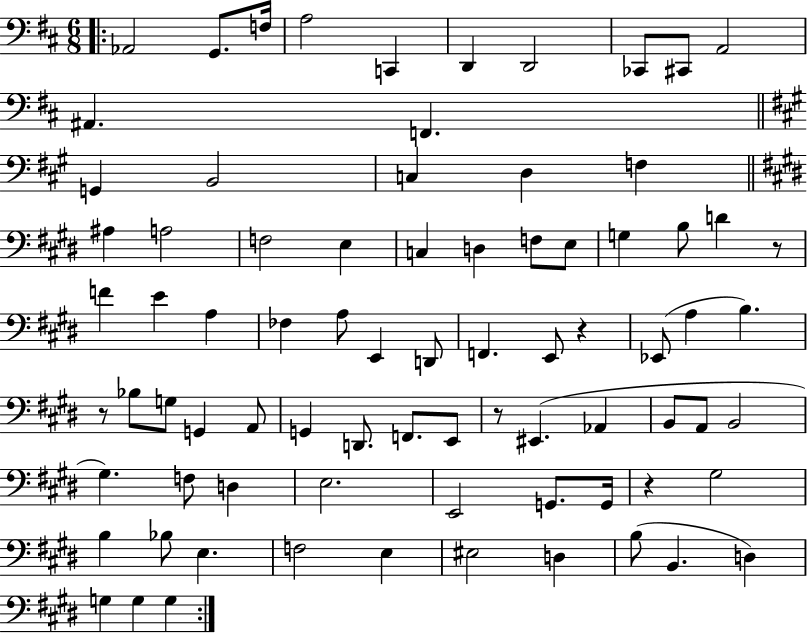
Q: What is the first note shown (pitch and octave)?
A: Ab2